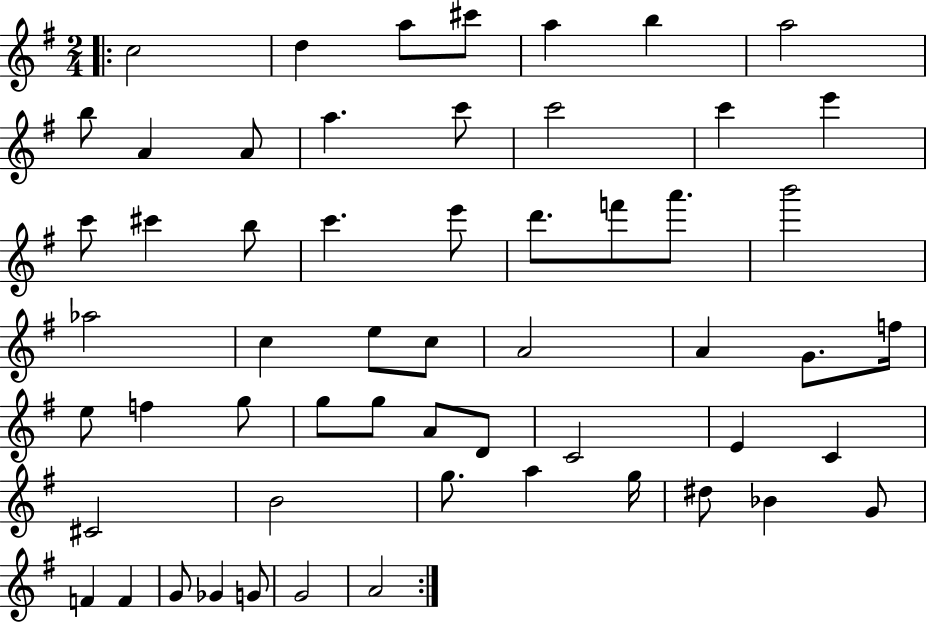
{
  \clef treble
  \numericTimeSignature
  \time 2/4
  \key g \major
  \repeat volta 2 { \bar ".|:" c''2 | d''4 a''8 cis'''8 | a''4 b''4 | a''2 | \break b''8 a'4 a'8 | a''4. c'''8 | c'''2 | c'''4 e'''4 | \break c'''8 cis'''4 b''8 | c'''4. e'''8 | d'''8. f'''8 a'''8. | b'''2 | \break aes''2 | c''4 e''8 c''8 | a'2 | a'4 g'8. f''16 | \break e''8 f''4 g''8 | g''8 g''8 a'8 d'8 | c'2 | e'4 c'4 | \break cis'2 | b'2 | g''8. a''4 g''16 | dis''8 bes'4 g'8 | \break f'4 f'4 | g'8 ges'4 g'8 | g'2 | a'2 | \break }
}